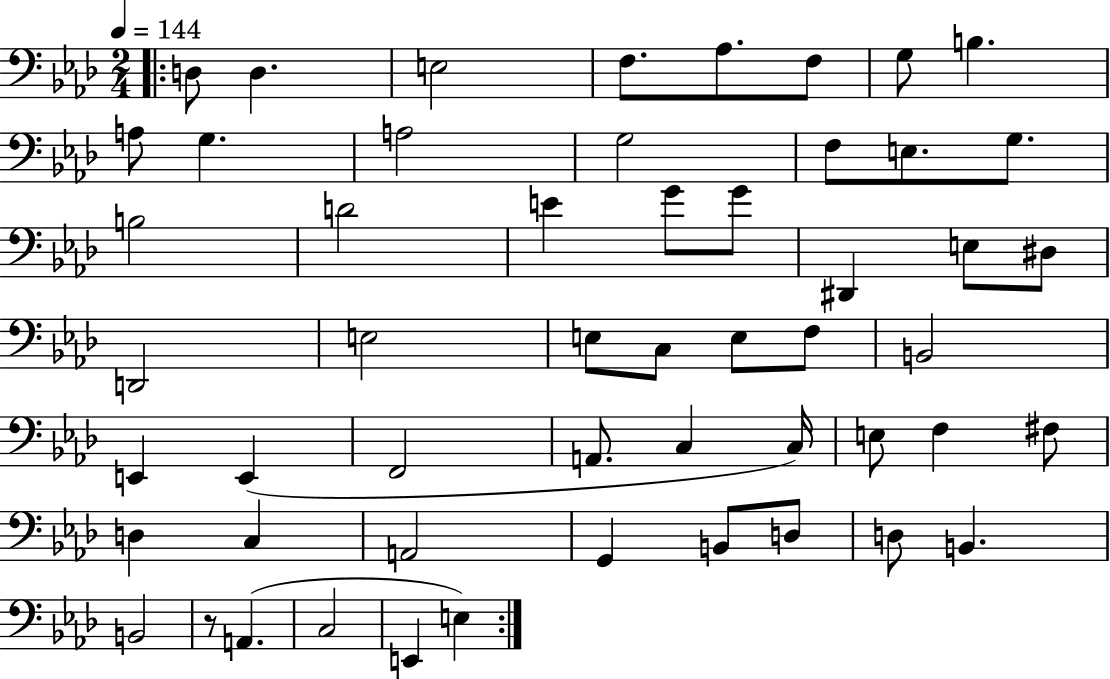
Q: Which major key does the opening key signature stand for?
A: Ab major